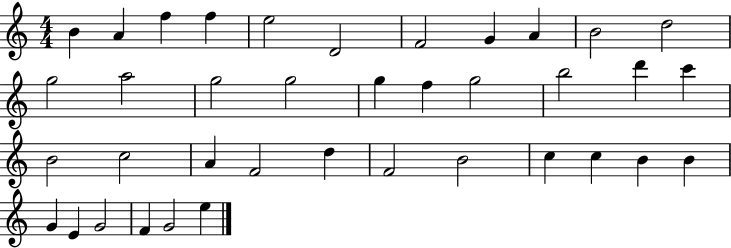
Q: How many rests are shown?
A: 0